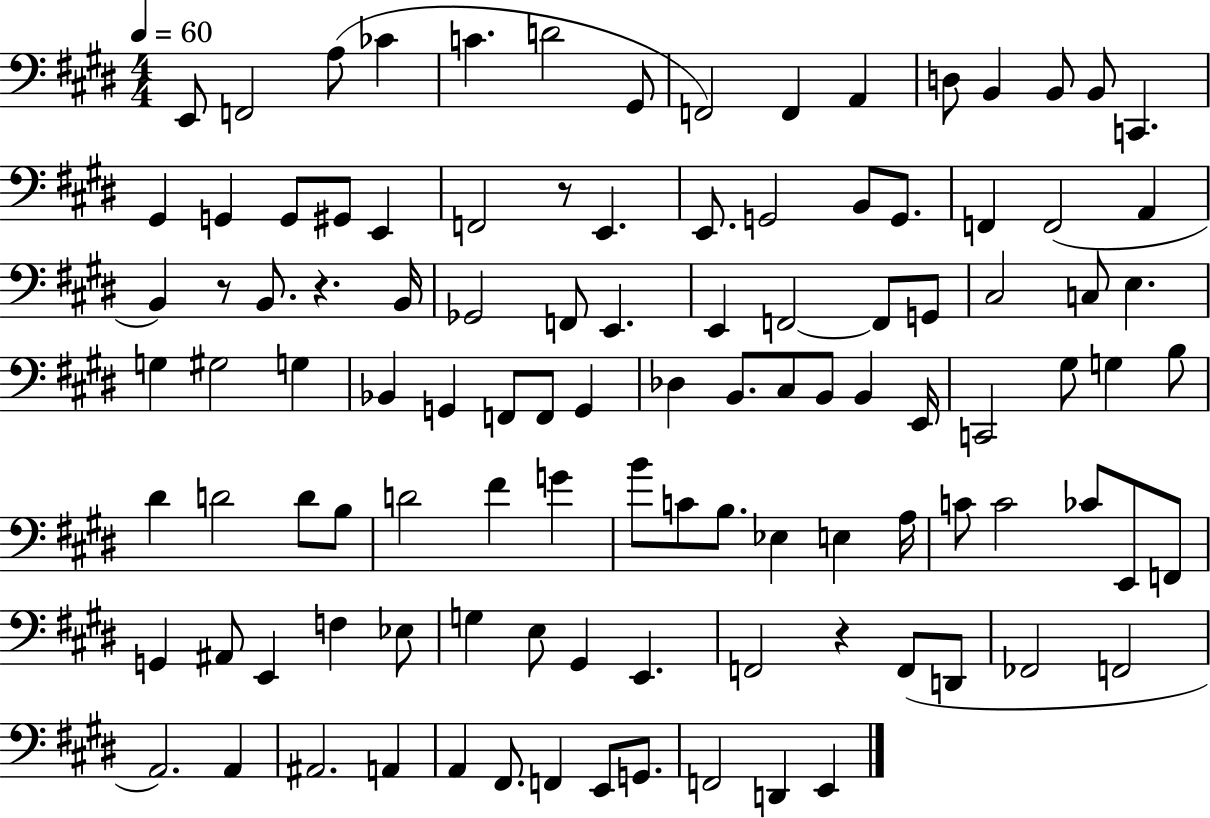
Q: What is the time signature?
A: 4/4